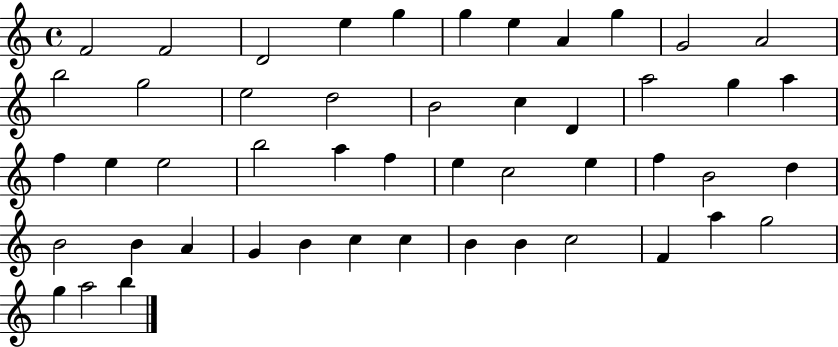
{
  \clef treble
  \time 4/4
  \defaultTimeSignature
  \key c \major
  f'2 f'2 | d'2 e''4 g''4 | g''4 e''4 a'4 g''4 | g'2 a'2 | \break b''2 g''2 | e''2 d''2 | b'2 c''4 d'4 | a''2 g''4 a''4 | \break f''4 e''4 e''2 | b''2 a''4 f''4 | e''4 c''2 e''4 | f''4 b'2 d''4 | \break b'2 b'4 a'4 | g'4 b'4 c''4 c''4 | b'4 b'4 c''2 | f'4 a''4 g''2 | \break g''4 a''2 b''4 | \bar "|."
}